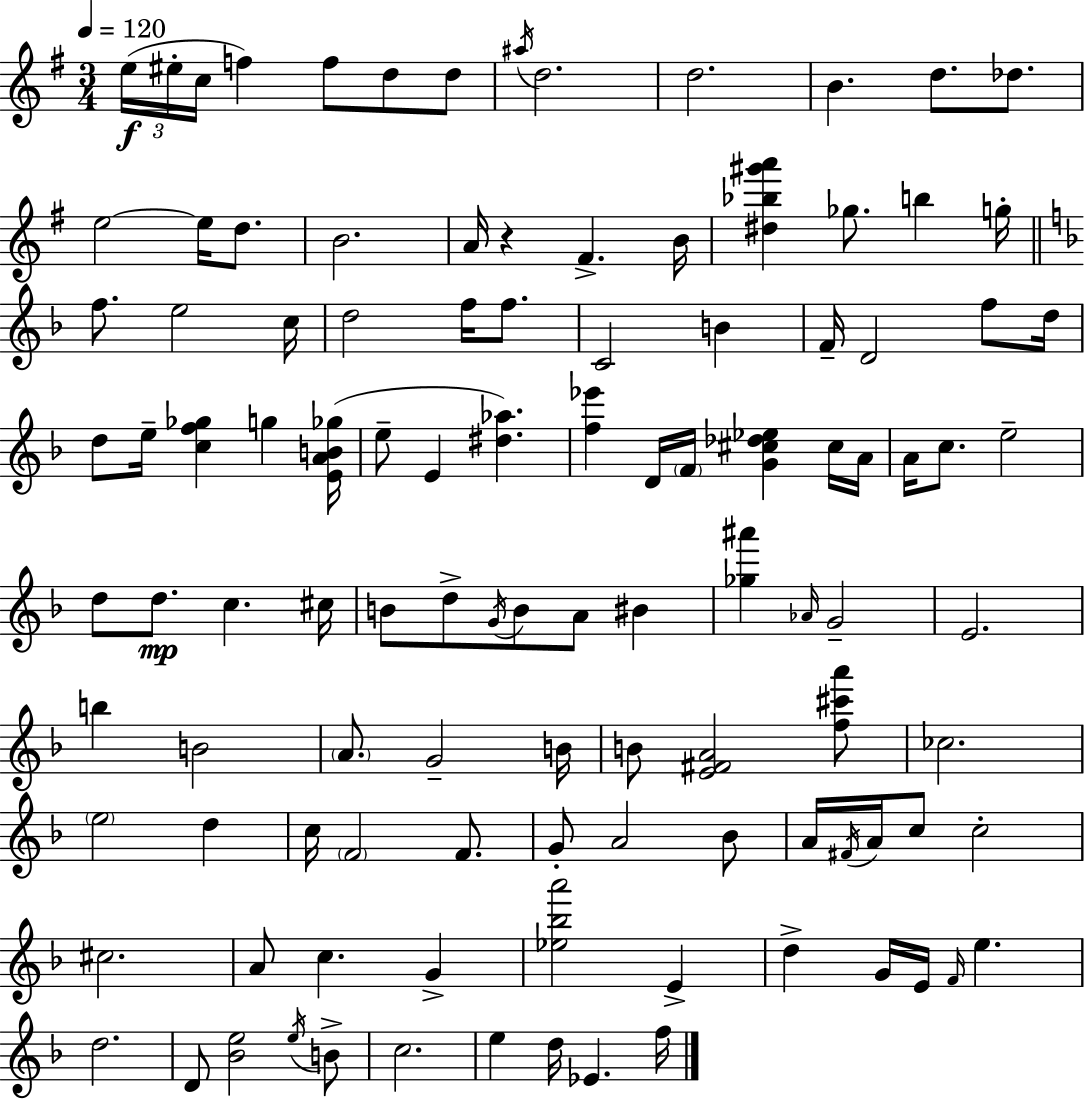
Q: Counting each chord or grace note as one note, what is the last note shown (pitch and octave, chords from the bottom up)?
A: F5